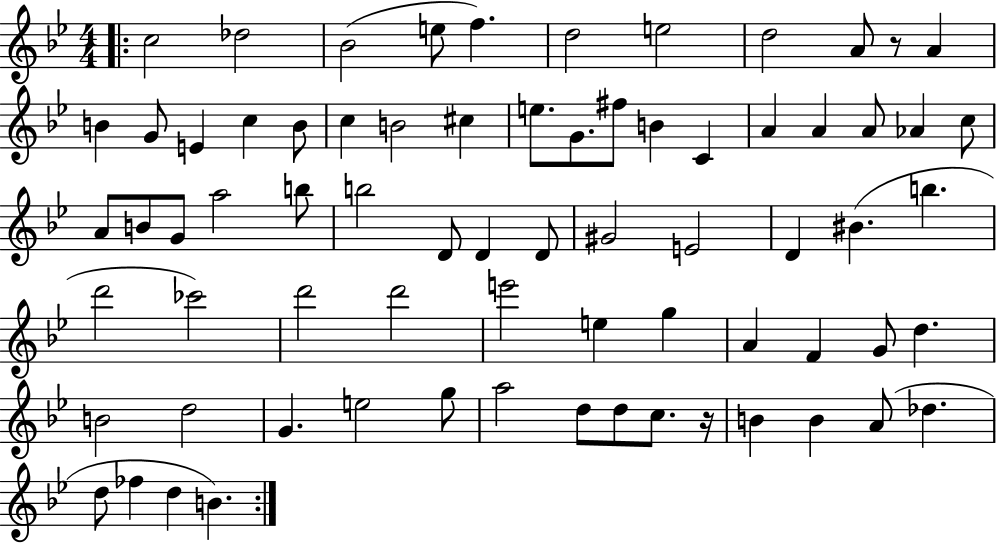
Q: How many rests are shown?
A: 2